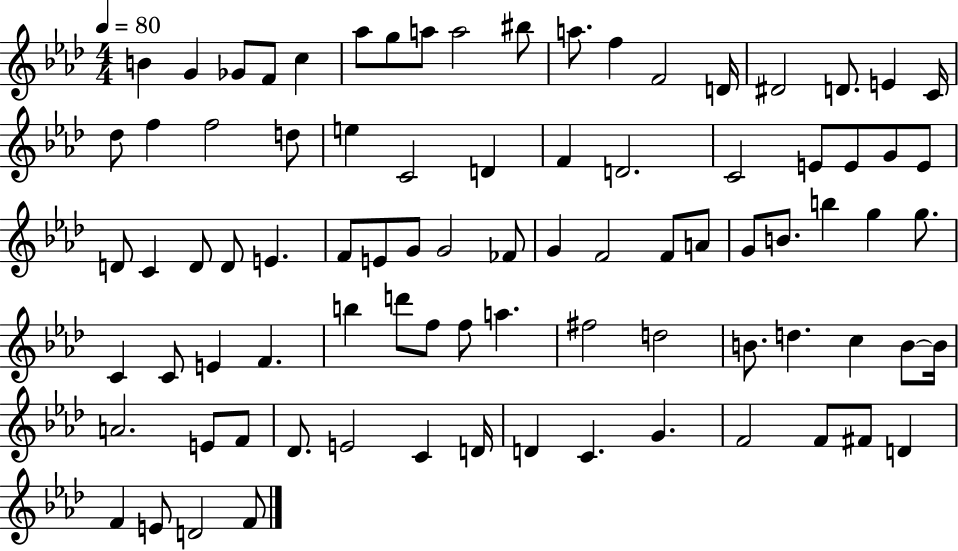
X:1
T:
M:4/4
L:1/8
Q:1/4=80
K:Ab
=B2 G2 _G F c2 | a g =a =a4 ^b | =a3/2 f2 F4 =D/2 | ^D4 =D3/2 =E2 C/2 |
d f2 f4 =d | =e2 C4 =D2 | F2 =D6 | C4 =E =E G =E |
=D C2 =D =D =E3 | F =E G G4 _F | G2 F4 F =A | G =B3/2 =b2 g2 g3/2 |
C2 C =E2 F3 | =b2 =d' f f =a3 | ^f4 =d4 | =B3/2 =d3 c2 =B- =B/2 |
=A6 =E F | D3/2 =E4 C2 =D/2 | =D2 C3 G3 | F4 F ^F =D2 |
F2 =E =D4 F |]